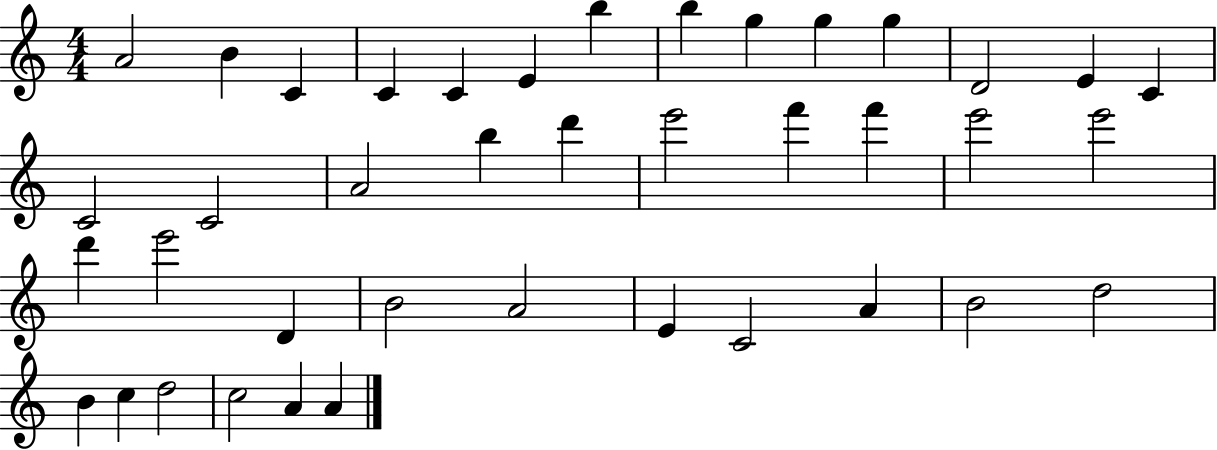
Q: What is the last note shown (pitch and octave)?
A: A4